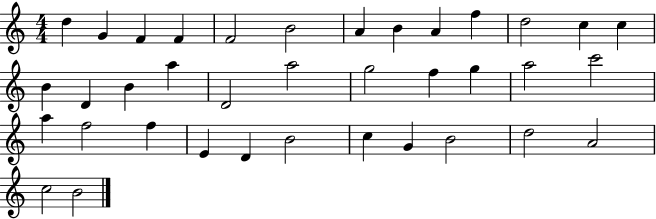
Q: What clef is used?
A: treble